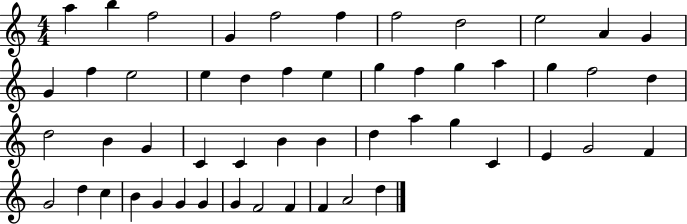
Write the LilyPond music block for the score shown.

{
  \clef treble
  \numericTimeSignature
  \time 4/4
  \key c \major
  a''4 b''4 f''2 | g'4 f''2 f''4 | f''2 d''2 | e''2 a'4 g'4 | \break g'4 f''4 e''2 | e''4 d''4 f''4 e''4 | g''4 f''4 g''4 a''4 | g''4 f''2 d''4 | \break d''2 b'4 g'4 | c'4 c'4 b'4 b'4 | d''4 a''4 g''4 c'4 | e'4 g'2 f'4 | \break g'2 d''4 c''4 | b'4 g'4 g'4 g'4 | g'4 f'2 f'4 | f'4 a'2 d''4 | \break \bar "|."
}